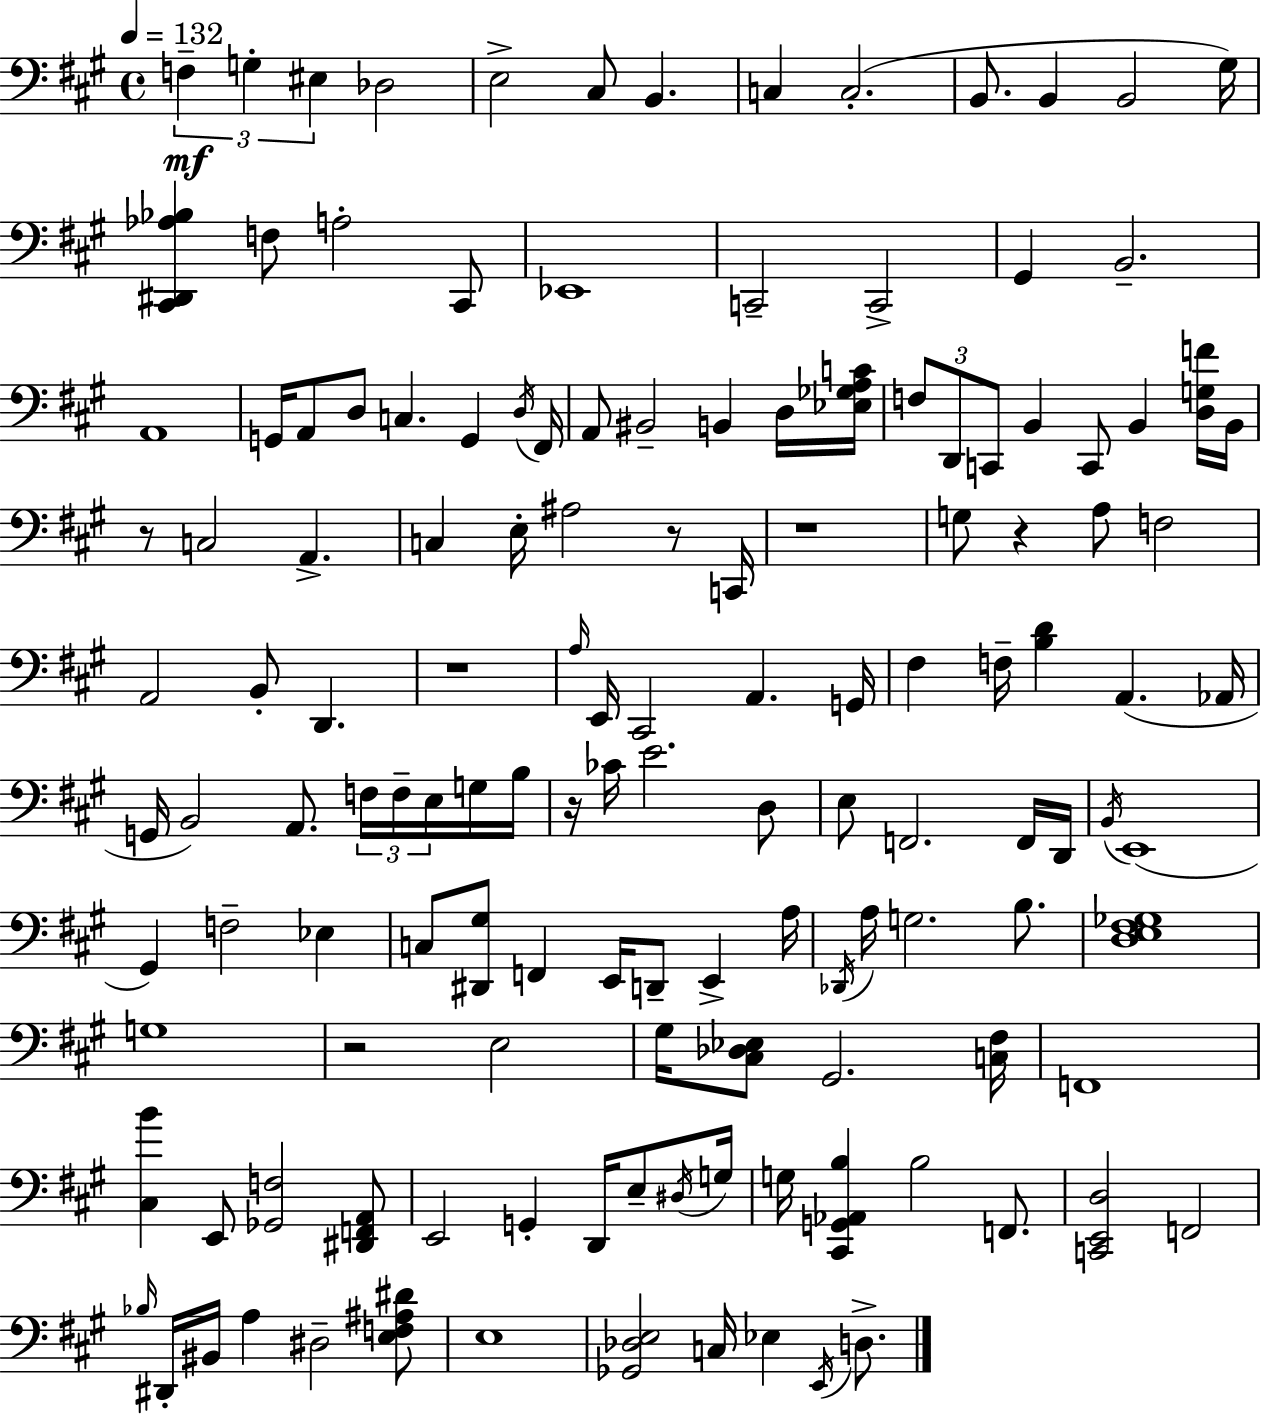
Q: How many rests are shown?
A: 7